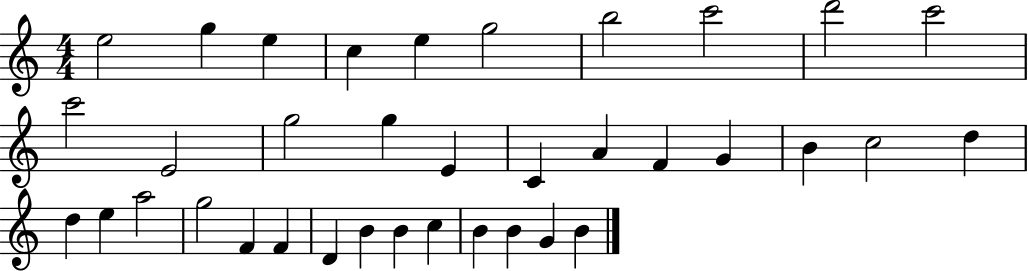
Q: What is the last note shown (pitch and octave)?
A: B4